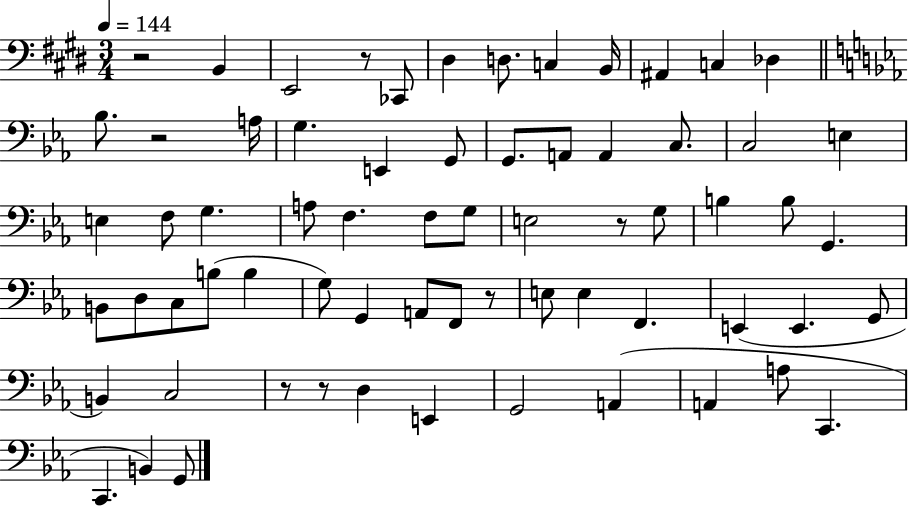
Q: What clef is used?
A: bass